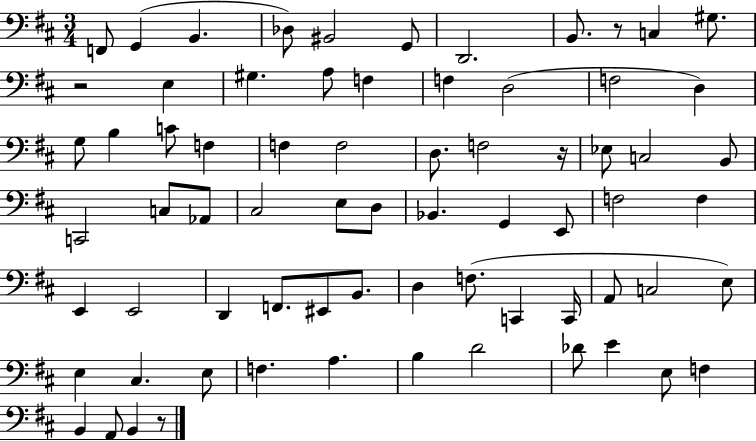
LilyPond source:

{
  \clef bass
  \numericTimeSignature
  \time 3/4
  \key d \major
  f,8 g,4( b,4. | des8) bis,2 g,8 | d,2. | b,8. r8 c4 gis8. | \break r2 e4 | gis4. a8 f4 | f4 d2( | f2 d4) | \break g8 b4 c'8 f4 | f4 f2 | d8. f2 r16 | ees8 c2 b,8 | \break c,2 c8 aes,8 | cis2 e8 d8 | bes,4. g,4 e,8 | f2 f4 | \break e,4 e,2 | d,4 f,8. eis,8 b,8. | d4 f8.( c,4 c,16 | a,8 c2 e8) | \break e4 cis4. e8 | f4. a4. | b4 d'2 | des'8 e'4 e8 f4 | \break b,4 a,8 b,4 r8 | \bar "|."
}